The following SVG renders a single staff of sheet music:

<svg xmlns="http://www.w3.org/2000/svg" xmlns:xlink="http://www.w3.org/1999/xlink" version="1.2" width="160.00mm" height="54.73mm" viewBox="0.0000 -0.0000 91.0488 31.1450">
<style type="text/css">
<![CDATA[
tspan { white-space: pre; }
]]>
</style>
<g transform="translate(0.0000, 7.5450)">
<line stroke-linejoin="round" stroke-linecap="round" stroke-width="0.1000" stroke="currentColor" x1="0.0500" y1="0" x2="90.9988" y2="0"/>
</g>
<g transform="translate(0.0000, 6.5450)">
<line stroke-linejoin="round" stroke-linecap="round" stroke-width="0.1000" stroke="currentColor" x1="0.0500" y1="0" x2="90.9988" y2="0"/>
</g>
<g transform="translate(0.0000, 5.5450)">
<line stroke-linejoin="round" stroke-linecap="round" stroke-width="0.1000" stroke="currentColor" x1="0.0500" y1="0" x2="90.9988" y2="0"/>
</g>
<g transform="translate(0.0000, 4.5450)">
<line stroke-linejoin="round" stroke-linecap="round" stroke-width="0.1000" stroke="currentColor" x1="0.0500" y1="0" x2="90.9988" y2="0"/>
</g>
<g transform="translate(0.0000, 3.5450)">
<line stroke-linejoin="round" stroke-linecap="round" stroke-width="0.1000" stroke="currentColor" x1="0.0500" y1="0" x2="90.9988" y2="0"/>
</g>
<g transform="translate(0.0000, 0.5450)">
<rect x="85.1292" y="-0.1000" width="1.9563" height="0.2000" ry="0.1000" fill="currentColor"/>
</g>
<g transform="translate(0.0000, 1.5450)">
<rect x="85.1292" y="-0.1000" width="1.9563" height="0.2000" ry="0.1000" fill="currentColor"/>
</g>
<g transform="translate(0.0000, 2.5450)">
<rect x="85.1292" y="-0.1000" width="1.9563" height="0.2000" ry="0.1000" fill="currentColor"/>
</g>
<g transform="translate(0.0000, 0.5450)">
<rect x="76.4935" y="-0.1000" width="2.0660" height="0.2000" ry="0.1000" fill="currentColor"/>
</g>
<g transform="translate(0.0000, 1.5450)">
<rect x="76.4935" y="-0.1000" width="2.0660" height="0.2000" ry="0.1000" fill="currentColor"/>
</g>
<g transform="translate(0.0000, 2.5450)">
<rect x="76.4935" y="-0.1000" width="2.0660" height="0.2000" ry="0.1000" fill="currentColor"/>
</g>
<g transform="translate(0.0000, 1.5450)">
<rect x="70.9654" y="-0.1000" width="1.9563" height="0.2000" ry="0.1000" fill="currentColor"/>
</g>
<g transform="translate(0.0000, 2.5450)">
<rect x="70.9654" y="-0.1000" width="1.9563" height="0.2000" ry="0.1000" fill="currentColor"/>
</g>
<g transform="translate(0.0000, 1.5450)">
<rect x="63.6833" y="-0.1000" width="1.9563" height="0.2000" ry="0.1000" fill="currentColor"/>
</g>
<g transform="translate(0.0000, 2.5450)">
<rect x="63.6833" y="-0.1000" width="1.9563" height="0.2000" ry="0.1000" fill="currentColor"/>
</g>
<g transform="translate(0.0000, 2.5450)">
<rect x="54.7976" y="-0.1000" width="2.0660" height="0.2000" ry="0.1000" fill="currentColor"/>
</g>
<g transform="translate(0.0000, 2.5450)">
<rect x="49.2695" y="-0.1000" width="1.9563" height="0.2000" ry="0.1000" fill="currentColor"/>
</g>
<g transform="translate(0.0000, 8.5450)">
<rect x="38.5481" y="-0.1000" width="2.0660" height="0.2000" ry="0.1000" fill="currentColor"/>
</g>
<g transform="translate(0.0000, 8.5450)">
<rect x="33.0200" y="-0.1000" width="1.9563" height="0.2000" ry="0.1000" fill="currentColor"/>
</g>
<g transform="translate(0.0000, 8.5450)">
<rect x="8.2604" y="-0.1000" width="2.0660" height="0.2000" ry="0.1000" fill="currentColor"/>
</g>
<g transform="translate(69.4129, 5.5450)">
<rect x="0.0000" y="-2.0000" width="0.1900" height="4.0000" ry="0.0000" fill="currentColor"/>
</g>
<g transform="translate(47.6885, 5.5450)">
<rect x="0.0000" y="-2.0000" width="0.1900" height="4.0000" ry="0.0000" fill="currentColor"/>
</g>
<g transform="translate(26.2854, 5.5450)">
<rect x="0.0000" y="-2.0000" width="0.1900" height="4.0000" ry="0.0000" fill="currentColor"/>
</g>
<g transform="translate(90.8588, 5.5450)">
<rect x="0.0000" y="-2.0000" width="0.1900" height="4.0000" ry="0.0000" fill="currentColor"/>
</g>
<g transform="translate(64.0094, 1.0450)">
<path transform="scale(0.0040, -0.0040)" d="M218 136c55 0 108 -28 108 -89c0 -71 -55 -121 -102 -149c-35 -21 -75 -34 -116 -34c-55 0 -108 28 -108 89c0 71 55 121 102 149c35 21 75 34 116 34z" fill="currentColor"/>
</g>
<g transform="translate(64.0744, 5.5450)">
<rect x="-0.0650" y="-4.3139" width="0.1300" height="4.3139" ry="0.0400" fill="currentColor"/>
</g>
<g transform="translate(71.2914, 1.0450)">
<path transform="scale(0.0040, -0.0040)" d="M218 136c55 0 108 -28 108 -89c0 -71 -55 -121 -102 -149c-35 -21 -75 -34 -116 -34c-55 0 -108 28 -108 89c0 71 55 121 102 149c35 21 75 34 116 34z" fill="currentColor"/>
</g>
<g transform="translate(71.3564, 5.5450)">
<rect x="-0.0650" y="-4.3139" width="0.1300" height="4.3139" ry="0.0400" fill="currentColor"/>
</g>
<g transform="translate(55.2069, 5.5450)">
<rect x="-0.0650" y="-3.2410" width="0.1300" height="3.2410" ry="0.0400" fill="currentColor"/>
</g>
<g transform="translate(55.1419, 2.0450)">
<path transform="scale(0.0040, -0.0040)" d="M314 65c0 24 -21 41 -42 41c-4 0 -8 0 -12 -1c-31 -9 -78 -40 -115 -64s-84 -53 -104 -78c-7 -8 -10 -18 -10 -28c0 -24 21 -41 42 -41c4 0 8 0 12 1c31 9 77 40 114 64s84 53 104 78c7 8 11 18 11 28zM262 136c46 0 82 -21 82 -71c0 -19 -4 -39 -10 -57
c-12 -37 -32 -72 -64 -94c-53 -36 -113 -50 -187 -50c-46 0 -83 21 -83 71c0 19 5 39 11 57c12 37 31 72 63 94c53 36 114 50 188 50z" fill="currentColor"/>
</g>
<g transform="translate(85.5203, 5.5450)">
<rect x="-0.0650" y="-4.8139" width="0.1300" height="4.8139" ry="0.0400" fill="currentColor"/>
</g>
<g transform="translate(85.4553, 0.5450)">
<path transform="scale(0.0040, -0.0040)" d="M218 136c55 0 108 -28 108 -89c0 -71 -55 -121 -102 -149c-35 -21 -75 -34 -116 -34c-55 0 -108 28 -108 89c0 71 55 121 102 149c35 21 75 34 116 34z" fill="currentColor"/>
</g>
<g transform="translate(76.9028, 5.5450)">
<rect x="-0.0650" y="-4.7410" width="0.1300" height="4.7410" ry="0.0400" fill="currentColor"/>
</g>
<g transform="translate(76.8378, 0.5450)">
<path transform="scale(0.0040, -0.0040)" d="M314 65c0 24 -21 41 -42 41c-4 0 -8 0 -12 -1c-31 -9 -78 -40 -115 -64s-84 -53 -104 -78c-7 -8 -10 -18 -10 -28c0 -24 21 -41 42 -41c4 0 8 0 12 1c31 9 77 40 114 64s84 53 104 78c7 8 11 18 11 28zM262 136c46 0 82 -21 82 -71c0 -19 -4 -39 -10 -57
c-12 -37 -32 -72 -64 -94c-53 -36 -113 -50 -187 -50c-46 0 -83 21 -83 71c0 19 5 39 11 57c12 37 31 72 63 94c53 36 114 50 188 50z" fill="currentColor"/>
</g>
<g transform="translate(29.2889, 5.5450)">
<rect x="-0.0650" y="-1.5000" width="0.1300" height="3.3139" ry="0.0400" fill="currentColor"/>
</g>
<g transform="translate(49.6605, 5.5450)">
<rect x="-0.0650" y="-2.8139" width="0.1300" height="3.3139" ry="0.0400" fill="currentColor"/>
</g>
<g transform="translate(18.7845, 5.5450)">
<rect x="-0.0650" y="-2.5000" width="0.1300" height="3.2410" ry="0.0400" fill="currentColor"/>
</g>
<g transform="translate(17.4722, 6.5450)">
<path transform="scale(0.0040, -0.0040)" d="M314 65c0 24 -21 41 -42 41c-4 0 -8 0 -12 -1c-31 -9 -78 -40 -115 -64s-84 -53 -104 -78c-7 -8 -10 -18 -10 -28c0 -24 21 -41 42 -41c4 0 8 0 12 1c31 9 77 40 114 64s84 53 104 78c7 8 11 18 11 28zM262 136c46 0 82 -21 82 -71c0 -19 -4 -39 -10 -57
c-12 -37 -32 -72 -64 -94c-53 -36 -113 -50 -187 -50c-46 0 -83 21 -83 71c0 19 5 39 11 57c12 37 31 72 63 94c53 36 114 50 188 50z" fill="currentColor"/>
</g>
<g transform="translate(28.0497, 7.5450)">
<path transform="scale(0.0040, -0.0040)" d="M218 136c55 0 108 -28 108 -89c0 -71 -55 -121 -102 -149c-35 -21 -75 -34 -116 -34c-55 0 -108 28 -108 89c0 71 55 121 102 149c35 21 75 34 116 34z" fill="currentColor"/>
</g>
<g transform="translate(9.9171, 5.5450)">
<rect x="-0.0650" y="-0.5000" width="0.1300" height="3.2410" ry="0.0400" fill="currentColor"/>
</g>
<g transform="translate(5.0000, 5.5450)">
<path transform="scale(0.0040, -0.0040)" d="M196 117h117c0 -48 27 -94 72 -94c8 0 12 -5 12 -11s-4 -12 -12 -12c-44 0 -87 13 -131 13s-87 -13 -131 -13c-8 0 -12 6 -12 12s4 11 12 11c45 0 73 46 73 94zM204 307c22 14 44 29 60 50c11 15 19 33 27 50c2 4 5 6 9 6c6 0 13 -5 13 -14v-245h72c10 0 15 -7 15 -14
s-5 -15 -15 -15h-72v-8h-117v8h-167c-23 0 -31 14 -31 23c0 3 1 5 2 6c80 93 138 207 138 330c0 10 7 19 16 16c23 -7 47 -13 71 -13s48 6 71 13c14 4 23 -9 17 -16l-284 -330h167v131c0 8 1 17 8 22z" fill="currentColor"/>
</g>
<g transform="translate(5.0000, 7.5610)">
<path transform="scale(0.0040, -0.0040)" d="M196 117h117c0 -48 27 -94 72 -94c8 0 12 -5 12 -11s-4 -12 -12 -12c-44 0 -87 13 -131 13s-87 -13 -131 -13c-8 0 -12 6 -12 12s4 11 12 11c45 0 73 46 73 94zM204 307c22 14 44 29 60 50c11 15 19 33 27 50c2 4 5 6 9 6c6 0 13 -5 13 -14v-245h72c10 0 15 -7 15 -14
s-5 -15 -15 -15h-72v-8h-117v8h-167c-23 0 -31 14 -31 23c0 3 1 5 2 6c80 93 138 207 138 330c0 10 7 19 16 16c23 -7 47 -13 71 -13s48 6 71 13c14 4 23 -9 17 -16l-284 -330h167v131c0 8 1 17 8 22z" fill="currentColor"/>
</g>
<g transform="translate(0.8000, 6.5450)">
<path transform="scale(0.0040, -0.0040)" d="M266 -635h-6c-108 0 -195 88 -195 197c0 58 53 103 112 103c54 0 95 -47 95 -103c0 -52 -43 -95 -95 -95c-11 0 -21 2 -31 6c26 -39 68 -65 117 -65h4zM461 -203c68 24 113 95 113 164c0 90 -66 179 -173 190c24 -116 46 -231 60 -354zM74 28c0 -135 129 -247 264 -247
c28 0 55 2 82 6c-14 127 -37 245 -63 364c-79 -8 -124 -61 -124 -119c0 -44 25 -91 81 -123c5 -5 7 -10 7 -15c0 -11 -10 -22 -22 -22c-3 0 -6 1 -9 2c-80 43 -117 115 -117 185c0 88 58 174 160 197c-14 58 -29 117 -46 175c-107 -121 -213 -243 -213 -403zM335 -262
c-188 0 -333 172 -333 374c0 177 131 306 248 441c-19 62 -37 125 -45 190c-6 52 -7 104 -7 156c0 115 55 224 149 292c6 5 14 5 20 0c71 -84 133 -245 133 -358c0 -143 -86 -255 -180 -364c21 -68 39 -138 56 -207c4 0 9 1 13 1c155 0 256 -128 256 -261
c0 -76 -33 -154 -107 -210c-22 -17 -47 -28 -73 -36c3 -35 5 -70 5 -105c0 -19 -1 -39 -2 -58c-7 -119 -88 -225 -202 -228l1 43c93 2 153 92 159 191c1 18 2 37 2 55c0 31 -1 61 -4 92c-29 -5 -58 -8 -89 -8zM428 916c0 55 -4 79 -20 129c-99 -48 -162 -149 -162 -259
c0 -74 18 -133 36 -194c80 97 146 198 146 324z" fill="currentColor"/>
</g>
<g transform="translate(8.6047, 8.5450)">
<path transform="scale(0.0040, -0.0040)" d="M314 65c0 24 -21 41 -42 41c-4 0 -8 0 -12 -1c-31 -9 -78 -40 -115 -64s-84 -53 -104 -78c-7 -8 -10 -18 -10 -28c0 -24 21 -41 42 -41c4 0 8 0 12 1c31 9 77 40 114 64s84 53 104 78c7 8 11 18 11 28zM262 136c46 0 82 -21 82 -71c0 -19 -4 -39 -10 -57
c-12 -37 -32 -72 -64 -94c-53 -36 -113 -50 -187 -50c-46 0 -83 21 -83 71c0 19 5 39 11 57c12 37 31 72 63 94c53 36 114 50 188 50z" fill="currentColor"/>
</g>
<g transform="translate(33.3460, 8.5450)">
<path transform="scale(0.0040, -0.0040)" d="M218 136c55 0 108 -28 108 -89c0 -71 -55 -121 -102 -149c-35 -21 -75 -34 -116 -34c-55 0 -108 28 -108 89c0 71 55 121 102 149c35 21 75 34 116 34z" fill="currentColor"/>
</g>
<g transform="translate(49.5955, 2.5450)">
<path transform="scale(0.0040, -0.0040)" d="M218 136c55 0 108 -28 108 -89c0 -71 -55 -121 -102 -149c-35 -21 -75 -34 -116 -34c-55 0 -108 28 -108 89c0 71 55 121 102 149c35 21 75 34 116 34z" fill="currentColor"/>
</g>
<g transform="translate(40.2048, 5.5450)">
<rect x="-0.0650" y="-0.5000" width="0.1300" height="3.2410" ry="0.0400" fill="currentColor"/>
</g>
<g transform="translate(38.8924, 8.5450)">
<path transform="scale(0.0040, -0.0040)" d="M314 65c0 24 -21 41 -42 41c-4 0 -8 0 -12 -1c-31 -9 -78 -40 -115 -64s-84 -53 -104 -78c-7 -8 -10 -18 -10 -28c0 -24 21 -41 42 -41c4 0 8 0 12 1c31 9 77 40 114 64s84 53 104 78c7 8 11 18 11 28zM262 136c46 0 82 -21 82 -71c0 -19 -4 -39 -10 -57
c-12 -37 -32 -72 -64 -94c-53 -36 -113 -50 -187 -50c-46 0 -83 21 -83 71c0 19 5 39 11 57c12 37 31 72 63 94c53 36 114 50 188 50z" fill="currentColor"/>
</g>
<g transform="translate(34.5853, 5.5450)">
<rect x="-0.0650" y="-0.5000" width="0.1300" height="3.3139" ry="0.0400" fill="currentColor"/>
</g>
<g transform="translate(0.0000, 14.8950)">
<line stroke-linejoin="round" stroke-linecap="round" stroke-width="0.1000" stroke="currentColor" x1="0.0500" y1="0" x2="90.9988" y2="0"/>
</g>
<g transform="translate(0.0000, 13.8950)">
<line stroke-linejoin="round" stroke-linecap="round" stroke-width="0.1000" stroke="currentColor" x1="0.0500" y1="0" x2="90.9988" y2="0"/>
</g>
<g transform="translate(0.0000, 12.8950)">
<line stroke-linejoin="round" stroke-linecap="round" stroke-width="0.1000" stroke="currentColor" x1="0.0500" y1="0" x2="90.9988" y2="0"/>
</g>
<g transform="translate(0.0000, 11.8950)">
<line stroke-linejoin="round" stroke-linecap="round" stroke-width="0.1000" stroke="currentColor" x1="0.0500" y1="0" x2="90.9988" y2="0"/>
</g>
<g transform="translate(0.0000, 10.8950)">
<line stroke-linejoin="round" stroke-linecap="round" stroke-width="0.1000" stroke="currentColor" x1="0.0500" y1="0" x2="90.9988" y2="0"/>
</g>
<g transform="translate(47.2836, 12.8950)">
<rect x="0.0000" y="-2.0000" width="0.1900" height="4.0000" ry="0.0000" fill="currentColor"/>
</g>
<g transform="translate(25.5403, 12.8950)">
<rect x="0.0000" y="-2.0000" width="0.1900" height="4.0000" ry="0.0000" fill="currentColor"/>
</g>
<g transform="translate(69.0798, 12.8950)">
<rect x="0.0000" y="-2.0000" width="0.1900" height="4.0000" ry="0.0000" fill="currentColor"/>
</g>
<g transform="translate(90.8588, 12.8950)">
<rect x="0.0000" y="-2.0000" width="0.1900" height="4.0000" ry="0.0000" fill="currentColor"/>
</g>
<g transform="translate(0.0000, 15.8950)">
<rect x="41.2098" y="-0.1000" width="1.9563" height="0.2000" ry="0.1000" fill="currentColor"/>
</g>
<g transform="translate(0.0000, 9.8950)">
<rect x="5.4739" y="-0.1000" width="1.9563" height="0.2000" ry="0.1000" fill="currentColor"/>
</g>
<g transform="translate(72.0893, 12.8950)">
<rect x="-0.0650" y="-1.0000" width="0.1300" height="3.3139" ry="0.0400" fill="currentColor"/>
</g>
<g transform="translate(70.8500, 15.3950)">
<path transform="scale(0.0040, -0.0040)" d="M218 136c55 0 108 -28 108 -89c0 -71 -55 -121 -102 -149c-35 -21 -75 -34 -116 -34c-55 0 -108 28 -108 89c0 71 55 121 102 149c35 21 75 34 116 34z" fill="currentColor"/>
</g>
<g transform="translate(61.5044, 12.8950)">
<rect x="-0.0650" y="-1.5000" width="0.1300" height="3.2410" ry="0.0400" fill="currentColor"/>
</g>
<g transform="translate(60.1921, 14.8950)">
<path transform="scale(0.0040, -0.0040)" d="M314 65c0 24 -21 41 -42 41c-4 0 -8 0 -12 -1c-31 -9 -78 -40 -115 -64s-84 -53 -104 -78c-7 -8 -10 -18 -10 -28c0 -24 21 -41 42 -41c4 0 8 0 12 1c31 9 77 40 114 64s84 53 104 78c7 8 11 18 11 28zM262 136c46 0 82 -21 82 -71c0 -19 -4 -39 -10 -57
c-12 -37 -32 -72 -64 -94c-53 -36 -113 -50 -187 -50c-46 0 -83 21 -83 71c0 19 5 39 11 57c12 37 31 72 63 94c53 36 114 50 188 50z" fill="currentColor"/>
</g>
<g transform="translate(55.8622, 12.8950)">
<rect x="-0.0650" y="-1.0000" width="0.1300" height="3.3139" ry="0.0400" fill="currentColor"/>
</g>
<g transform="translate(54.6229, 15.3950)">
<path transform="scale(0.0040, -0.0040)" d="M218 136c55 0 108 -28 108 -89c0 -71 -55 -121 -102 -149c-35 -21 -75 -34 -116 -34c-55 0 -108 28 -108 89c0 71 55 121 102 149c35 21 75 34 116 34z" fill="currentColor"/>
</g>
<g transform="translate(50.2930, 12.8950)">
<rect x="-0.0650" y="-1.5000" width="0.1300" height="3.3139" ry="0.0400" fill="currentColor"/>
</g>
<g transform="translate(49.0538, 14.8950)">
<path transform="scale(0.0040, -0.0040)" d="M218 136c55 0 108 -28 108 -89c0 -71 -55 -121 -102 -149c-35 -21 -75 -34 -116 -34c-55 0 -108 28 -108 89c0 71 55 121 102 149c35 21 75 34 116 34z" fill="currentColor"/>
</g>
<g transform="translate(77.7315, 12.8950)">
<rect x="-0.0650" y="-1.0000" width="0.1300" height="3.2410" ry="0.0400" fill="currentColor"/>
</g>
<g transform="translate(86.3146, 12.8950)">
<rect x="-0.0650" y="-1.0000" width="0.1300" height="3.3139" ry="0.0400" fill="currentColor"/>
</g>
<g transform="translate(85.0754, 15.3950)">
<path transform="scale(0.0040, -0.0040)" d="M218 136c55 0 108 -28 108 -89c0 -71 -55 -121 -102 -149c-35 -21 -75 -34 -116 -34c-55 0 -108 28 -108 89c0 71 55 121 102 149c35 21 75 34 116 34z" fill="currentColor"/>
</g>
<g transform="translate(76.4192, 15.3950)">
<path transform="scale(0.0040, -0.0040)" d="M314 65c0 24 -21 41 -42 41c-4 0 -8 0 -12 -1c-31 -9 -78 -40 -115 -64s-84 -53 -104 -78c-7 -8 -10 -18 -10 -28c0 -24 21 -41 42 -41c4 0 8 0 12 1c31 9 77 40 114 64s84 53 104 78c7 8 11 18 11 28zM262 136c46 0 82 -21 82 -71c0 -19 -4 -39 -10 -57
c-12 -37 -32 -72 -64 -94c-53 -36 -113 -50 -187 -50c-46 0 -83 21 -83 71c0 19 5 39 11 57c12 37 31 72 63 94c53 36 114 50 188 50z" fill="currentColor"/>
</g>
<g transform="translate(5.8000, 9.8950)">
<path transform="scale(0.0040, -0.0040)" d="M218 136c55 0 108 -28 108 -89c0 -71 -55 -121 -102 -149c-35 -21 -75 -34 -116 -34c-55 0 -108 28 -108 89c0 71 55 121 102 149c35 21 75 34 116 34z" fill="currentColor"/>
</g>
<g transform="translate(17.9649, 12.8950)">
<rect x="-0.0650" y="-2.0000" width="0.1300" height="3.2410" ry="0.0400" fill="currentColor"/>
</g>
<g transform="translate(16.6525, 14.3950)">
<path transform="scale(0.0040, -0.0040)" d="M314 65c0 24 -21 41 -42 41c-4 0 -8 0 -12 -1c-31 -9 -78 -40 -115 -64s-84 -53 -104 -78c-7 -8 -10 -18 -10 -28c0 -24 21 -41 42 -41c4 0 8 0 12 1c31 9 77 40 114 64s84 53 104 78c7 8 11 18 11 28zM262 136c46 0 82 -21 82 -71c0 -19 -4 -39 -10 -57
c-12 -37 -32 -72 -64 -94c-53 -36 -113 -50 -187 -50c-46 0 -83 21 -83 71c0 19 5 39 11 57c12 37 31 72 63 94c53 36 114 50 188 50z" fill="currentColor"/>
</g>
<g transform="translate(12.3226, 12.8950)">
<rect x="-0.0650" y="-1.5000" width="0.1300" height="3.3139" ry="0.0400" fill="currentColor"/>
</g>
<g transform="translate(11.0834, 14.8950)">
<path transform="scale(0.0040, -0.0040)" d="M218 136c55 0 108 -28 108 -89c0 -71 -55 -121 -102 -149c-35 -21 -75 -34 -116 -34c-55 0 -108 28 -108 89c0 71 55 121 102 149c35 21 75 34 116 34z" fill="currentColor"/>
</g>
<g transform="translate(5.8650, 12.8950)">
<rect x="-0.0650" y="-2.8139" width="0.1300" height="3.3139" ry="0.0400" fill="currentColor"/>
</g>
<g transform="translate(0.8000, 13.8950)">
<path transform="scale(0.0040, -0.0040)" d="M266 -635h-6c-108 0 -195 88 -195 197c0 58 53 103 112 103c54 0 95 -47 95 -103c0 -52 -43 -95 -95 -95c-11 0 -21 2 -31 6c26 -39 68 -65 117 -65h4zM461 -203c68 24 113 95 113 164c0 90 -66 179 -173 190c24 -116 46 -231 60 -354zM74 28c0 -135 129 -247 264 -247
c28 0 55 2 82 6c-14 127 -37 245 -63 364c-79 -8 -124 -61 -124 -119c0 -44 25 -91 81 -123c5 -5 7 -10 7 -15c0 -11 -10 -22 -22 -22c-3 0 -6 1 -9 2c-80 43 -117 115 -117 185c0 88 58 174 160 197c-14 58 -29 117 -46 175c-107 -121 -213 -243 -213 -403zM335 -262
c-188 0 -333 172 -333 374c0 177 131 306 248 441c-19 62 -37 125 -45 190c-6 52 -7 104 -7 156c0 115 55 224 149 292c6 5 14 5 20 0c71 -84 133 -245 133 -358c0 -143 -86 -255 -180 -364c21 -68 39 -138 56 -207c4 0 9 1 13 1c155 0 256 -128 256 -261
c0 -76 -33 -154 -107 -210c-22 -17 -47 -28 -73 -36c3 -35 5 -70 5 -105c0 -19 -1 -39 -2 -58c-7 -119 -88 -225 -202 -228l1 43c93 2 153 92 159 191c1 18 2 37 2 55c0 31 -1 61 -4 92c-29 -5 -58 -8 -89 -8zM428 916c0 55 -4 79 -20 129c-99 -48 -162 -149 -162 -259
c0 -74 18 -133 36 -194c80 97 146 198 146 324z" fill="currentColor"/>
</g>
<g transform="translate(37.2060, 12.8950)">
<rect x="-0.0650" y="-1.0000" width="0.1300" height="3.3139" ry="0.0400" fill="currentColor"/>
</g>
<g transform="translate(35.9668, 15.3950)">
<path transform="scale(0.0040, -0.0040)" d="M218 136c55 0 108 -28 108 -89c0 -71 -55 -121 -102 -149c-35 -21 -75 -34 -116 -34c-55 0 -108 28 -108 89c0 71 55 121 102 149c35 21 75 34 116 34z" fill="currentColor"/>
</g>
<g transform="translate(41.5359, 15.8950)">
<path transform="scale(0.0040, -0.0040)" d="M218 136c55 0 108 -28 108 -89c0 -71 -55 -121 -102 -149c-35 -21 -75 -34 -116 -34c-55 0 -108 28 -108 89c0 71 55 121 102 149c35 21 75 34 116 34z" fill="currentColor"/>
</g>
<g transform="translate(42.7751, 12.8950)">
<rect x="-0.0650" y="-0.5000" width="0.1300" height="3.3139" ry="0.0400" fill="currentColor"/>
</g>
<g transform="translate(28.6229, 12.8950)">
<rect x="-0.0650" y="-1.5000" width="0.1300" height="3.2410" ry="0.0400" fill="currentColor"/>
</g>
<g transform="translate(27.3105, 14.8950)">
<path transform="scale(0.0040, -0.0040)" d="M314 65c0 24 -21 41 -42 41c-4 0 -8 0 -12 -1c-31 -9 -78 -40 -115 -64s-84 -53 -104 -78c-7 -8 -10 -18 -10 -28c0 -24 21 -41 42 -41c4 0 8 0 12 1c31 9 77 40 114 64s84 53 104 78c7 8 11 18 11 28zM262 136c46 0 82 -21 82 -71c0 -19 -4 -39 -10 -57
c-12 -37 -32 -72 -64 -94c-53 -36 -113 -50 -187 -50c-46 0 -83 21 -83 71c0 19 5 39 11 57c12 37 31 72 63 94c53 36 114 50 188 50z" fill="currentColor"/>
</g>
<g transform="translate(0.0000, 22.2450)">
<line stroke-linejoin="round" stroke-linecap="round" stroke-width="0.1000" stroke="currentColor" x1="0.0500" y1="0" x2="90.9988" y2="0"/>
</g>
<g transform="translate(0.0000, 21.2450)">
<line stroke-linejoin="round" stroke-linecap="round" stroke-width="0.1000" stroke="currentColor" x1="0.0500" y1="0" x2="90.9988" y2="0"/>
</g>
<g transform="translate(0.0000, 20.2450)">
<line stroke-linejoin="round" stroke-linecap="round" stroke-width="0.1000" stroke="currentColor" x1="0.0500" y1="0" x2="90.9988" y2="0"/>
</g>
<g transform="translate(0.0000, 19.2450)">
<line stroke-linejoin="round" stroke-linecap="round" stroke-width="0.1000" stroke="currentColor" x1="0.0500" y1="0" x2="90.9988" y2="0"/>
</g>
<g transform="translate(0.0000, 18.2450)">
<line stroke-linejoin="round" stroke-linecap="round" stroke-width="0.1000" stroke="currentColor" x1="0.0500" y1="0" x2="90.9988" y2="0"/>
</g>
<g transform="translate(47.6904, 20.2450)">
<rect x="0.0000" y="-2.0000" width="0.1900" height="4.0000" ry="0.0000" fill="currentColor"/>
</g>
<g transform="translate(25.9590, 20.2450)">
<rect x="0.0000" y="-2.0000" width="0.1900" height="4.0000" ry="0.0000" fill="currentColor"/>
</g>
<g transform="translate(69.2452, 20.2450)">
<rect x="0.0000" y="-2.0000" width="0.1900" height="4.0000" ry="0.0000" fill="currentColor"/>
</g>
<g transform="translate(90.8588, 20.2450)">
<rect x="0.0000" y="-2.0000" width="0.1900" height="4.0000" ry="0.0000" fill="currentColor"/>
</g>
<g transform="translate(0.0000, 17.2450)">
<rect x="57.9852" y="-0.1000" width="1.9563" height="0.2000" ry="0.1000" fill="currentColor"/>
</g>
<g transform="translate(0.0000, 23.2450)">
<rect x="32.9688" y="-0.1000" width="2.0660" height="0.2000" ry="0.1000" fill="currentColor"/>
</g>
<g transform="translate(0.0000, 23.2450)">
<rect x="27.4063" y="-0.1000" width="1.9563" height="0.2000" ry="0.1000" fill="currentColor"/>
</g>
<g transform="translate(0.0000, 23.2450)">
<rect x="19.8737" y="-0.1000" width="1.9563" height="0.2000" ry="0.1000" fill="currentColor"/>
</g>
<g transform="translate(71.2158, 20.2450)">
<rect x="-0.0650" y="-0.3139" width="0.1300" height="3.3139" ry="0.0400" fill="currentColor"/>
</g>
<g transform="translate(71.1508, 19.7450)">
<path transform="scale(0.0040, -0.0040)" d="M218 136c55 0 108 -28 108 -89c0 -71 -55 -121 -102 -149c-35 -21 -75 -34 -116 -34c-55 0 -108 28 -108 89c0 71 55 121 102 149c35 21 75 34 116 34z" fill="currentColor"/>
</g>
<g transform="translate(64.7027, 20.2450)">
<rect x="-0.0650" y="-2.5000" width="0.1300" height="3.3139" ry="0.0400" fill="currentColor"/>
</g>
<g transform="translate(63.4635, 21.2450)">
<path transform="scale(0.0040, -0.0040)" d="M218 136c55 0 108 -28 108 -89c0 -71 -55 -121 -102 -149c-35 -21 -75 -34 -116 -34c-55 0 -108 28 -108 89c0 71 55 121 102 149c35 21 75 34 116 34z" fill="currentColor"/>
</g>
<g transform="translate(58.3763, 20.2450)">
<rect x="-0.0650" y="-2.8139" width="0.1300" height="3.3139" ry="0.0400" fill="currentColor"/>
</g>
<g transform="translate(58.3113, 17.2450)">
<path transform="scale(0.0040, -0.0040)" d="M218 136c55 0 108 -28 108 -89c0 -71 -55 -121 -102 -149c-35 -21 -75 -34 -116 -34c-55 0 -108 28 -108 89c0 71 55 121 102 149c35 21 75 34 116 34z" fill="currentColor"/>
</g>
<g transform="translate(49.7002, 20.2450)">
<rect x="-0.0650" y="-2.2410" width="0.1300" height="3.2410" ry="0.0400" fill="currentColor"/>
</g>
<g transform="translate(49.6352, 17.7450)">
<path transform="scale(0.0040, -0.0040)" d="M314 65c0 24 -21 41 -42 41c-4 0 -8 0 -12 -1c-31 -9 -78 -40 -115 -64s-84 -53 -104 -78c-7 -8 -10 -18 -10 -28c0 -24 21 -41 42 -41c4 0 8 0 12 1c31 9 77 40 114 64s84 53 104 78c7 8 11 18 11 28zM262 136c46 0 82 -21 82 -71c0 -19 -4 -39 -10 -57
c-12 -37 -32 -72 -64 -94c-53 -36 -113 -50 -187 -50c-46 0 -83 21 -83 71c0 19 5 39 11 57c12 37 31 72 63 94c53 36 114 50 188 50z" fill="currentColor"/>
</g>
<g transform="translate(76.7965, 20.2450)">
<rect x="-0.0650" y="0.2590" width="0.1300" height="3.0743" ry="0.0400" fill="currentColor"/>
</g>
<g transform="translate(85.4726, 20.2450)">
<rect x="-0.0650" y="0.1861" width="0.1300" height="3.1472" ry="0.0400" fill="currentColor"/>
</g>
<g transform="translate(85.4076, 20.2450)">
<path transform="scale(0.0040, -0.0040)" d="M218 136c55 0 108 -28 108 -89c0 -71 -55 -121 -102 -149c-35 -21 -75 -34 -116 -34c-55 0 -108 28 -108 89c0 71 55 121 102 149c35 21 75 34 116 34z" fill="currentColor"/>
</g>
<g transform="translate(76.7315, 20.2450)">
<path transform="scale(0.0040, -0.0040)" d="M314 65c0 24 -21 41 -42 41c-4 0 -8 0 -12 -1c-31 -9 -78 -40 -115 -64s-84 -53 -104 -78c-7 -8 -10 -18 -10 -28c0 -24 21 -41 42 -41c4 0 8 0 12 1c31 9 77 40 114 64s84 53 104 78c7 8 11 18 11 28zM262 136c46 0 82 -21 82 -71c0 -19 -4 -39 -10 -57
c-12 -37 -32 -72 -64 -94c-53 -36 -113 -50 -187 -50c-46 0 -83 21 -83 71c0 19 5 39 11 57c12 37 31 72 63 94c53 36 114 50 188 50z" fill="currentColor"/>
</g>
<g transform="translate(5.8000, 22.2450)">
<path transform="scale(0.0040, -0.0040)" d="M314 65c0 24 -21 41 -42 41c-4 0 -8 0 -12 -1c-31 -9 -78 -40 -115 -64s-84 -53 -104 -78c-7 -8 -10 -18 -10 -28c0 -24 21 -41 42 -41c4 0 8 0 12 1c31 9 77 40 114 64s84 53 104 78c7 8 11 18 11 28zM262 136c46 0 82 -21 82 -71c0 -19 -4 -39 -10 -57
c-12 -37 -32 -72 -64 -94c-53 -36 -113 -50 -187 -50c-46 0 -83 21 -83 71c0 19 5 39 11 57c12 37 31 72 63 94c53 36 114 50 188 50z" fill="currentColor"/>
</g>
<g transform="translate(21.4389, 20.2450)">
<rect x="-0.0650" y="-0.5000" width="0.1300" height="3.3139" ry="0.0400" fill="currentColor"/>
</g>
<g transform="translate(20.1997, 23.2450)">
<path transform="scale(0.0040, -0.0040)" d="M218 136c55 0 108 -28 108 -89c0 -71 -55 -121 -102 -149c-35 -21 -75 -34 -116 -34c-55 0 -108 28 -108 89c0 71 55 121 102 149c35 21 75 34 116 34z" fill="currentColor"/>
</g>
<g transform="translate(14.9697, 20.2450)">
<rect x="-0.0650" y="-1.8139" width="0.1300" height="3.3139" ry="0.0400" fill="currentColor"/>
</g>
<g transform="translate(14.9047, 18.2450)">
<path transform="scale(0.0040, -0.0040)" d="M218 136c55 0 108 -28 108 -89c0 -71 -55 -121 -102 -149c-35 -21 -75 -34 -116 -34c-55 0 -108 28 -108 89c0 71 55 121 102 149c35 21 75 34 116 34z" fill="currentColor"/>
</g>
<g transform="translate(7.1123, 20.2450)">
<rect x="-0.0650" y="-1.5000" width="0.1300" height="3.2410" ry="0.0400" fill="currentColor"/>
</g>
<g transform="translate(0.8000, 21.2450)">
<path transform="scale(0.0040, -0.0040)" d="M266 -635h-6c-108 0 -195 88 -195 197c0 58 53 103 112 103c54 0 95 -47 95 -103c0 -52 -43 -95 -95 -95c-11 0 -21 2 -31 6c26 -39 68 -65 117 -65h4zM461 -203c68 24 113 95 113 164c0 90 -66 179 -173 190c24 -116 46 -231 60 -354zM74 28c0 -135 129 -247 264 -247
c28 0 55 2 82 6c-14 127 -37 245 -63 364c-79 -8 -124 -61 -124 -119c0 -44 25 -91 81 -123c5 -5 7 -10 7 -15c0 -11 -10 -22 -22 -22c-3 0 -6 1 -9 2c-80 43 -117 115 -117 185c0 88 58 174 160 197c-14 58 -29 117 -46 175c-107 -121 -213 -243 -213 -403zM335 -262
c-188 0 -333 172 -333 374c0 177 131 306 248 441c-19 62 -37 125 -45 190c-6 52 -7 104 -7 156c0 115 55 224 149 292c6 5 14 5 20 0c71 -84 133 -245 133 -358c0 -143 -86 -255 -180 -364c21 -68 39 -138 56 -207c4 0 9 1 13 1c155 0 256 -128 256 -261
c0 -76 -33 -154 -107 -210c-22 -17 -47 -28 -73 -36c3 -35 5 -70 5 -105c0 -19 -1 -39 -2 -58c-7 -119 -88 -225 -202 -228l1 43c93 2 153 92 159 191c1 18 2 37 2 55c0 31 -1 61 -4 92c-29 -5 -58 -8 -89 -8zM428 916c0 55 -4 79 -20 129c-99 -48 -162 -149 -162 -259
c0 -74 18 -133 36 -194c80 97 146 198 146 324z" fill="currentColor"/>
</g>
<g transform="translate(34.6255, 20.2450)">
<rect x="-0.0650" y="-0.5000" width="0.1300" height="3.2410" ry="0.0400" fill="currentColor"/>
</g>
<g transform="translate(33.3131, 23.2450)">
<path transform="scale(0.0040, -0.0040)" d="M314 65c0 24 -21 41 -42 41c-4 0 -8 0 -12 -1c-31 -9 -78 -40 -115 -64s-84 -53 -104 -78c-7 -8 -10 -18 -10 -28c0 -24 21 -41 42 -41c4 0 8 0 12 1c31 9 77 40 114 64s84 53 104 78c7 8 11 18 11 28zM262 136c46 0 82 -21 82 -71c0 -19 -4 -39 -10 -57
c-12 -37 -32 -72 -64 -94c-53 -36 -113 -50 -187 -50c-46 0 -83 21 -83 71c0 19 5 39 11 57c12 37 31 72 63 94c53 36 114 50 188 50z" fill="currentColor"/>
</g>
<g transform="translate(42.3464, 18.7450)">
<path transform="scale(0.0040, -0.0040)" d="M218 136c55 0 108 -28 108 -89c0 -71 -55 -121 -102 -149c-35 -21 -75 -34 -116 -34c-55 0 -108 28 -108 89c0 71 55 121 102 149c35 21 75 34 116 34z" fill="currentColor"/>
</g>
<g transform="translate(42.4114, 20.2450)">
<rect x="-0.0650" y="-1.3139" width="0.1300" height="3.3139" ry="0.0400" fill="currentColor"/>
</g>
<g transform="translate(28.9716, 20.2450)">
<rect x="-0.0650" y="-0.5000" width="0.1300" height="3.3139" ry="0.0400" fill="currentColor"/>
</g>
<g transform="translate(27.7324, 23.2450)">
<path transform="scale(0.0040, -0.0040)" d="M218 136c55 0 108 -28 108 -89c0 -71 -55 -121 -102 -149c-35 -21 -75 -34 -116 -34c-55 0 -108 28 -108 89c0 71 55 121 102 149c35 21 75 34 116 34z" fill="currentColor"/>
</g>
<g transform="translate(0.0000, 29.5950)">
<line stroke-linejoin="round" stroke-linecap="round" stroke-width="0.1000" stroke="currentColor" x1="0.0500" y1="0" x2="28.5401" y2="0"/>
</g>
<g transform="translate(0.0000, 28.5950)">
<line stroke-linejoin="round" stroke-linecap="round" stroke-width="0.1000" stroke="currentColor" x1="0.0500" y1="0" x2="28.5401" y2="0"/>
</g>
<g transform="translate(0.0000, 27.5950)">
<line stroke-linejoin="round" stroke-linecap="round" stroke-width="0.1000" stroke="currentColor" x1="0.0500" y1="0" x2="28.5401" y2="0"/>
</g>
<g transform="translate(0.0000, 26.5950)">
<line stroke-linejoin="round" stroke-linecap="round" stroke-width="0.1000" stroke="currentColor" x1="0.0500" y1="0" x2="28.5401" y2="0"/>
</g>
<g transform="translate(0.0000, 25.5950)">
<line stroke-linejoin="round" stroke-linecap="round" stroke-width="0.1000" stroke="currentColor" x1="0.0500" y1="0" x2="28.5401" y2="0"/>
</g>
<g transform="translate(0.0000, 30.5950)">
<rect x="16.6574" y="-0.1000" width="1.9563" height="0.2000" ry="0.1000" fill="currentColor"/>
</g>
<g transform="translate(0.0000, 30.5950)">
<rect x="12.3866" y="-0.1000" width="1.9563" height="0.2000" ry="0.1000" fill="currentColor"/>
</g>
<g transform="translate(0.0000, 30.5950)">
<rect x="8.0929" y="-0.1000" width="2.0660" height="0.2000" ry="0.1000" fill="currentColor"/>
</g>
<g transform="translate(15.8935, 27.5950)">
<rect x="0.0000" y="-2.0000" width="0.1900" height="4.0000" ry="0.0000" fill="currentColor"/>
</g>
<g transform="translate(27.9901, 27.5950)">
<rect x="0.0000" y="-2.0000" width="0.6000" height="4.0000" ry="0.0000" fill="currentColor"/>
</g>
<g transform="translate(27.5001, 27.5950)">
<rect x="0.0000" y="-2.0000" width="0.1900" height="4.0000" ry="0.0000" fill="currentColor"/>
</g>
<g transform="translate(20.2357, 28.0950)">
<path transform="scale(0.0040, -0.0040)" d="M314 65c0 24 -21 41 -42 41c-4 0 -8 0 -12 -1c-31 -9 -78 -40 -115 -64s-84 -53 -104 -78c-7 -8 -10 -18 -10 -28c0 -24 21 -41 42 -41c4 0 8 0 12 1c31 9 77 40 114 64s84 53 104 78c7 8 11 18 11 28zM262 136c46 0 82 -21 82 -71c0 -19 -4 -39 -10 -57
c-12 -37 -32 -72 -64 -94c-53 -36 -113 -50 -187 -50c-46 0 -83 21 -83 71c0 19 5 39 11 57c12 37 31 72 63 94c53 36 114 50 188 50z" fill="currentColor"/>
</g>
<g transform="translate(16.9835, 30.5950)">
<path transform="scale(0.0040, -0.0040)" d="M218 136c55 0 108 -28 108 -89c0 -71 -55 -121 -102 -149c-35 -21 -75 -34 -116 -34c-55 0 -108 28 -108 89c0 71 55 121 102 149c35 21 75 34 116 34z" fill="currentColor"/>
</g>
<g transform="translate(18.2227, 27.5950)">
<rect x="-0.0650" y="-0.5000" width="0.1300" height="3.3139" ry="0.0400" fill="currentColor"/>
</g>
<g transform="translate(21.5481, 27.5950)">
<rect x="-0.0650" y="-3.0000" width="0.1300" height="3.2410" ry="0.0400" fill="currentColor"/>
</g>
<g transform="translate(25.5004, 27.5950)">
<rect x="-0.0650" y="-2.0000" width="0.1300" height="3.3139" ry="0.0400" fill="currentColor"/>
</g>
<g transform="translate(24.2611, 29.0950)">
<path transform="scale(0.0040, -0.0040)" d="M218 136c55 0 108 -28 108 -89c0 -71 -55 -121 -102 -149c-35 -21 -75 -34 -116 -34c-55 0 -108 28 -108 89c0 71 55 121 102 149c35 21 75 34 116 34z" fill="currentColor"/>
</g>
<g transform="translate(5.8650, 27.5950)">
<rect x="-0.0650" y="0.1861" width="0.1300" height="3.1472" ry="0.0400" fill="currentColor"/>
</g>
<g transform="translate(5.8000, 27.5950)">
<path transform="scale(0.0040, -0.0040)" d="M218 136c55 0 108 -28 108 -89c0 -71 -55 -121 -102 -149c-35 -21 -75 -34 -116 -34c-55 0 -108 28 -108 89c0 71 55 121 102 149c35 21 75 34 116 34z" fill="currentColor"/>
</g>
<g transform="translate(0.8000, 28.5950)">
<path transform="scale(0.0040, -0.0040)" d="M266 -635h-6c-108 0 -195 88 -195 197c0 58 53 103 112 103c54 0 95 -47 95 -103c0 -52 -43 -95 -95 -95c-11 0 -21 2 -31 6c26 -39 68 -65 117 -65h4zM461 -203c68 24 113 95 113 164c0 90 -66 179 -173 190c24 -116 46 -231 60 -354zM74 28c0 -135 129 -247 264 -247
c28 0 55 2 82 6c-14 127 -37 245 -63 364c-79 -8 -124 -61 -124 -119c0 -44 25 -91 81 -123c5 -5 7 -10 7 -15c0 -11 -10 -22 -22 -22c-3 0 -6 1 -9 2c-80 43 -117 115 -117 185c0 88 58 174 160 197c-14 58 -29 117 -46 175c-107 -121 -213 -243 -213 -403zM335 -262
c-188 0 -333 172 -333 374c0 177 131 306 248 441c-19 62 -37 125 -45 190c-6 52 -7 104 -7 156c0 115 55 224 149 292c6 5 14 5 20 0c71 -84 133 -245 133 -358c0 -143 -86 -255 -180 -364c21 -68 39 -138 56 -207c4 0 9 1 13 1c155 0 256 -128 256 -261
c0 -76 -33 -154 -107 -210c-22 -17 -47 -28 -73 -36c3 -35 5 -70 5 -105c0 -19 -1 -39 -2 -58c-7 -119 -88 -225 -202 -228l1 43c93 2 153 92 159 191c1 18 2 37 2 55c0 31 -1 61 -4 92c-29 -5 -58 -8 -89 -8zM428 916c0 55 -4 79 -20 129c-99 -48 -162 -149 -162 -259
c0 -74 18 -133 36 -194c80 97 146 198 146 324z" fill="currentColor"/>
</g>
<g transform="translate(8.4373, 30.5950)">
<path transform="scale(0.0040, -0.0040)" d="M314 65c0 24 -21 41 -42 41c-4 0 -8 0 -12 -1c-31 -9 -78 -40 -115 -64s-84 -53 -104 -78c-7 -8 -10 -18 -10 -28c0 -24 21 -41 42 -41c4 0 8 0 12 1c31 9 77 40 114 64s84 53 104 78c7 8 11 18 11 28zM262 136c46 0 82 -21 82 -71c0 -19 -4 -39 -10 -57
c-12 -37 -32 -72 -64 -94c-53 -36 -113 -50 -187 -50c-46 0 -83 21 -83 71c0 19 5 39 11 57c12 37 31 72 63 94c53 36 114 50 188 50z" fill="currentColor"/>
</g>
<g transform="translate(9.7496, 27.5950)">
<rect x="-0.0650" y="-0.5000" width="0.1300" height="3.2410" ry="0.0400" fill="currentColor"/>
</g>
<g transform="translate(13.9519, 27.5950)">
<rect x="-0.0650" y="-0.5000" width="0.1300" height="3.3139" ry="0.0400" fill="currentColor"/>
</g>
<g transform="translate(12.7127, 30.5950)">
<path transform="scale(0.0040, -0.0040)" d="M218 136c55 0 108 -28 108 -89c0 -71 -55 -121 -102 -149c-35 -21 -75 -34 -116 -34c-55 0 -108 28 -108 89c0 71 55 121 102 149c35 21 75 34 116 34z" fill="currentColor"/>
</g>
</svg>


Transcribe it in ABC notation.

X:1
T:
M:4/4
L:1/8
K:C
C4 G4 | E2 C2 C4 | a2 b4 d'2 | d'2 e'4 e'2 |
a2 E2 F4 | E4 D2 C2 | E2 D2 E4 | D2 D4 D2 |
E4 f2 C2 | C2 C4 e2 | g4 a2 G2 | c2 B4 B2 |
B2 C4 C2 | C2 A4 F2 |]